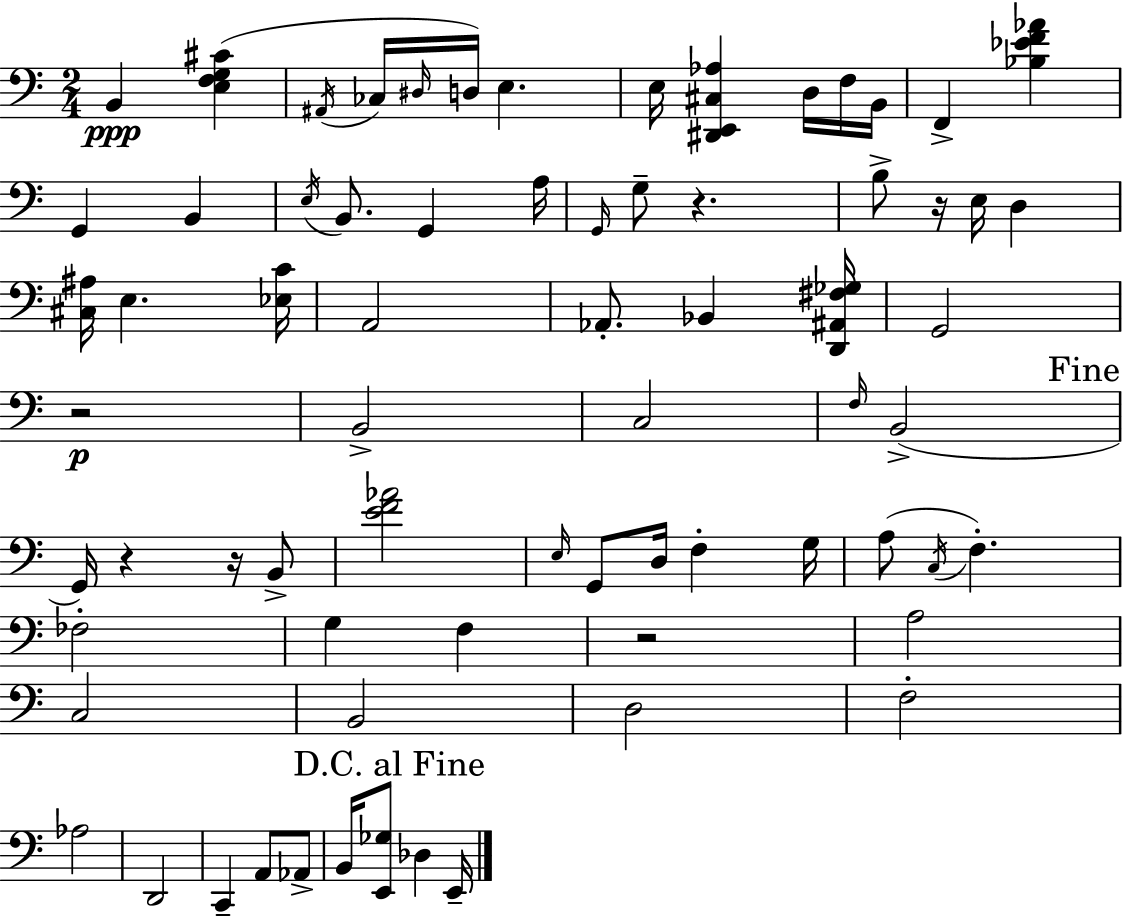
{
  \clef bass
  \numericTimeSignature
  \time 2/4
  \key c \major
  b,4\ppp <e f g cis'>4( | \acciaccatura { ais,16 } ces16 \grace { dis16 } d16) e4. | e16 <dis, e, cis aes>4 d16 f16 b,16 | f,4-> <bes ees' f' aes'>4 | \break g,4 b,4 | \acciaccatura { e16 } b,8. g,4 a16 | \grace { g,16 } g8-- r4. | b8-> r16 e16 d4 | \break <cis ais>16 e4. <ees c'>16 | a,2 | aes,8.-. bes,4 <d, ais, fis ges>16 | g,2 | \break r2\p | b,2-> | c2 | \grace { f16 }( b,2-> | \break \once \override Score.RehearsalMark.break-visibility = #begin-of-line-invisible \once \override Score.RehearsalMark.self-alignment-X = #RIGHT \mark "Fine" g,16) r4 r16 b,8-> | <e' f' aes'>2 | \grace { e16 } g,8 d16 f4-. g16 | a8( \acciaccatura { c16 } f4.-.) | \break fes2-. | g4 f4 | r2 | a2 | \break c2 | b,2 | d2 | f2-. | \break aes2 | d,2 | c,4-- a,8 aes,8-> | b,16 <e, ges>8 des4 e,16-- | \break \once \override Score.RehearsalMark.break-visibility = #begin-of-line-invisible \once \override Score.RehearsalMark.self-alignment-X = #RIGHT \mark "D.C. al Fine" \bar "|."
}